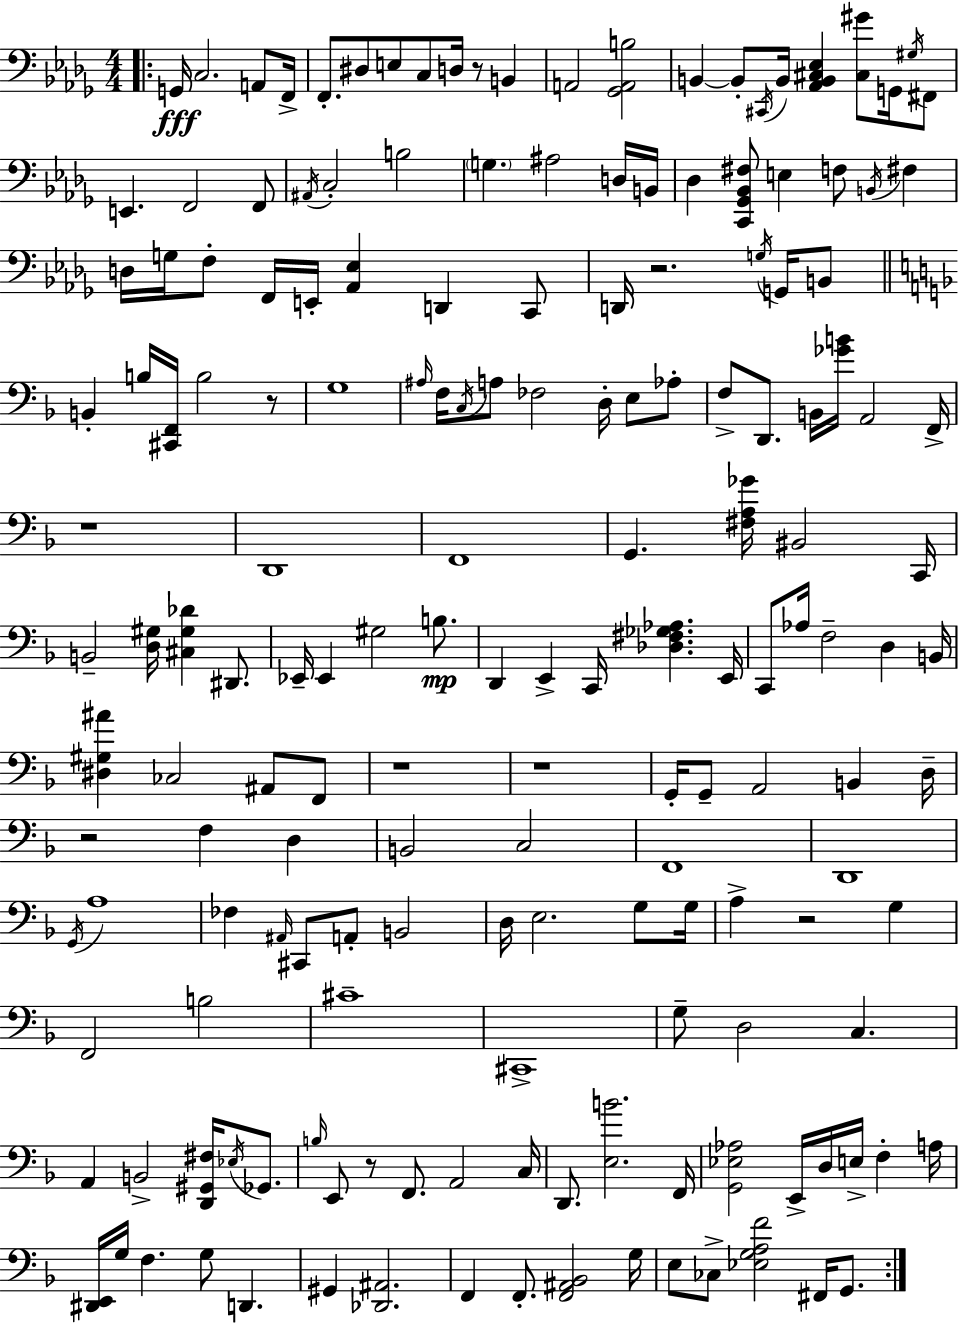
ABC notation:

X:1
T:
M:4/4
L:1/8
K:Bbm clef=bass
|: !fff!=G,,/2 C,6 =A,, !accent!F,,/2 | .F,,3/2 ^D, =E, C, =D,/2 z =B,,2 | =A,,4 [G,,=A,,=B,]4 | =B,,2- .=B,, {/^C,,/2} =B,,/2 [A,,=B,,^C,E,]2 [^C,^G] =G,,/2 {/^G,/2} ^F,, |
=E,,3 F,,4 F,, | {/^A,,/2} .C,4 =B,4 | =G,3 ^A,4 =D,/2 =B,,/2 | D,2 [C,,G,,B,,^F,] =E,2 =F, {/=B,,/2} ^F,2 |
=D,/2 =G,/2 .F, F,,/2 .=E,,/2 [A,,_E,]2 =D,,2 C,, | =D,,/2 z6 {/=G,/2} =G,,/2 =B,, ||
K:Dm clef=bass
.=B,,2 =B,/2 [^C,,F,,]/2 =B,4 z | G,8 | {^A,/2} F,/2 {/C,/2} =A, _F,4 .D,/2 E, ._A, | !accent!F, D,,3/2 =B,,/2 [_G=B]/2 A,,4 !accent!F,,/2 |
z8 | D,,8 | F,,8 | G,,3 [^F,A,_G]/2 ^B,,4 C,,/2 |
!tenuto!=B,,4 [D,^G,]/2 [^C,^G,_D]2 ^D,,3/2 | !tenuto!_E,,/2 _E,,2 ^G,4 !mp!=B,3/2 | D,,2 !accent!E,,2 C,,/2 [_D,^F,_G,_A,]3 E,,/2 | C,, _A,/2 !tenuto!F,4 D,2 =B,,/2 |
[^D,^G,^A]2 _C,4 ^A,, F,, | z8 | z8 | .G,,/2 !tenuto!G,, A,,4 =B,,2 !tenuto!D,/2 |
z4 F,2 D,2 | =B,,4 C,4 | F,,8 | D,,8 |
{/G,,/2} A,8 | _F,2 {^A,,/2} ^C,, .=A,, =B,,4 | D,/2 E,6 G, G,/2 | !accent!A,2 z4 G,2 |
F,,4 =B,4 | !tenuto!^C8 | !accent!^C,,8 | !tenuto!G, D,4 C,3 |
A,,2 !accent!=B,,4 [D,,^G,,^F,]/2 {/_E,/2} _G,,3/2 | {=B,/2} E,, z F,,3/2 A,,4 C,/2 | D,,3/2 [E,=B]6 F,,/2 | [G,,_E,_A,]4 !accent!=E,,/2 D,/2 !accent!=E,/2 .F,2 =A,/2 |
[^D,,E,,]/2 G,/2 F,3 G, =D,,3 | ^G,,2 [_D,,^A,,]6 | F,,2 .F,,3/2 [F,,^A,,B,,]4 G,/2 | E, !accent!_C, [_E,G,A,F]4 ^F,,/2 G,,3/2 :|